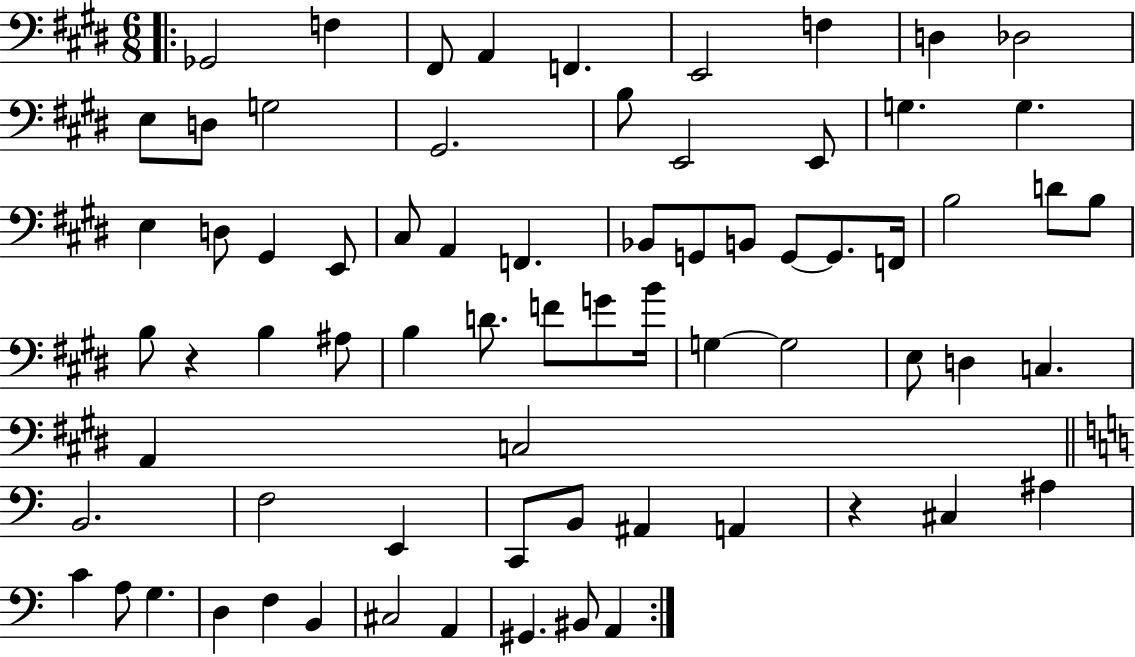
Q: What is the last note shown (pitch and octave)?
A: A2